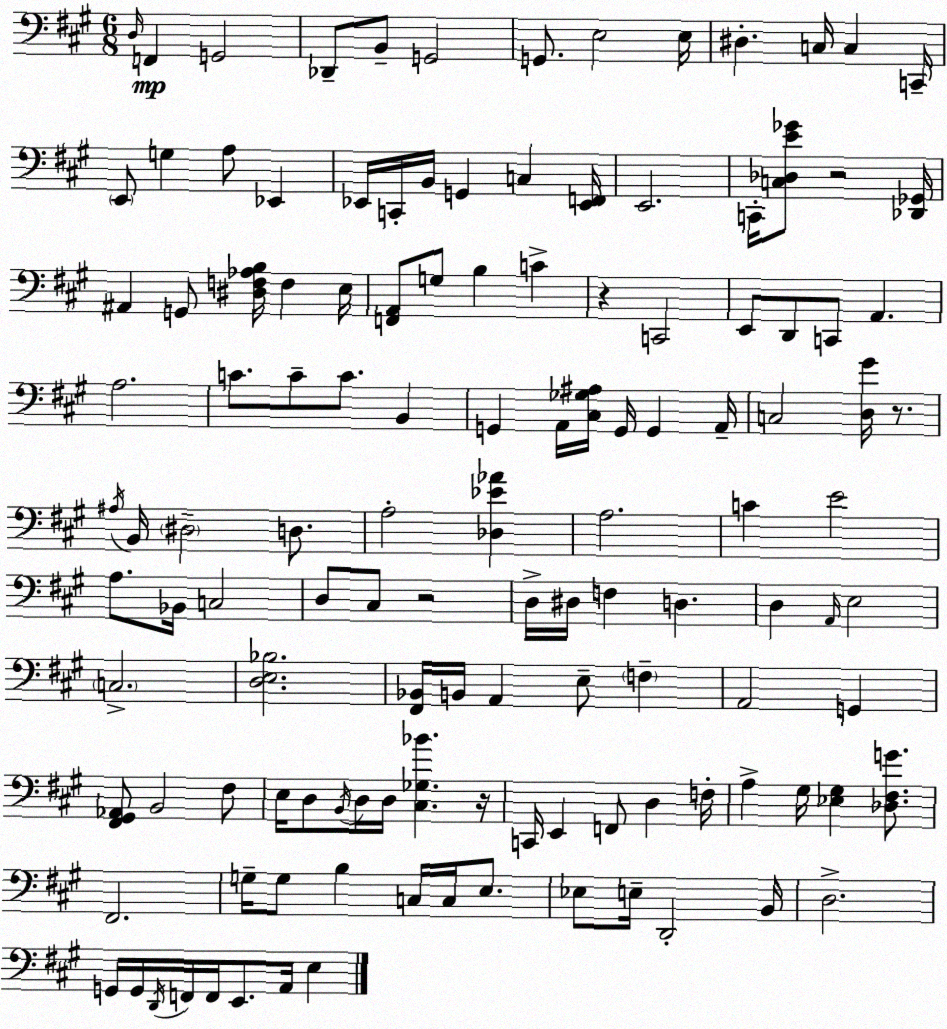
X:1
T:
M:6/8
L:1/8
K:A clef=bass
{D,/2} !mp!=F,,2 =G,,4 | !tenuto!_D,, !tenuto!B,, =G,,4 | =G,,3/2 E,4 E,/2 | .^D,3 =C,/2 =C,2 !tenuto!=C,,/2 |
E,, =G,2 A, _E,,2 | _E,,/2 .=C,,/2 B,,/2 =G,,2 =C,2 [_E,,=F,,]/2 | E,,6 | .=C,,/2 [=C,_D,E_G] z4 [_D,,_G,,]/2 |
^A,,2 =G,, [^D,=F,_A,B,]/2 =F,2 E,/2 | [=F,,A,,] =G, B,2 !accent!=C2 | z2 =C,,4 | E,, D,, =C,, A,,3 |
A,6 | =C3/2 !tenuto!=C =C3/2 B,,2 | =G,,2 A,,/2 [C,_G,^A,]/2 =G,,/2 =G,,2 !tenuto!=A,,/2 | =C,4 [D,G]/2 z3/2 |
{/^A,/2} B,,/2 !tenuto!^D,4 =D,3/2 | .A,4 [_D,_E_A]2 | A,6 | =C2 E4 |
A,3/2 _B,,/2 =C,4 | D, C, z4 | !accent!D,/2 ^D,/2 =F,2 =D,3 | D,2 {A,,/2} E,4 |
!accent!=C,6 | [D,E,_B,]6 | [F,,_B,,]/2 =B,,/2 A,,2 !tenuto!E, !tenuto!=F,2 | A,,4 =G,,2 |
[F,,G,,_A,,] B,,4 F, | E,/2 D, {/B,,/2} D,/2 D,/2 [C,_G,_B]3 z/2 | =C,,/2 E,,2 =F,, D,2 .=F,/2 | !accent!A,2 G,/2 [_E,G,]2 [_D,F,=G]3/2 |
F,,6 | !tenuto!=G,/2 =G, B,2 =C,/2 =C,/2 E,3/2 | _E, !tenuto!=E,/2 .D,,4 B,,/2 | !accent!D,6 |
=G,,/2 =G,,/2 {/D,,/2} =F,,/2 =F,,/2 E,,3/2 A,,/2 E,2 |]